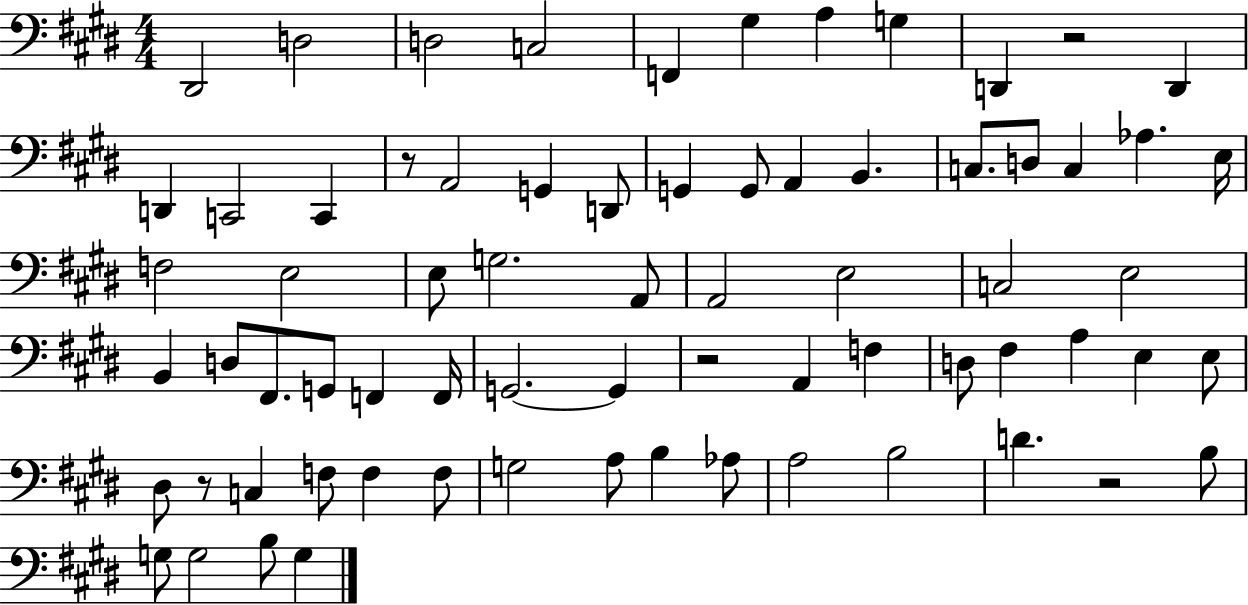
{
  \clef bass
  \numericTimeSignature
  \time 4/4
  \key e \major
  dis,2 d2 | d2 c2 | f,4 gis4 a4 g4 | d,4 r2 d,4 | \break d,4 c,2 c,4 | r8 a,2 g,4 d,8 | g,4 g,8 a,4 b,4. | c8. d8 c4 aes4. e16 | \break f2 e2 | e8 g2. a,8 | a,2 e2 | c2 e2 | \break b,4 d8 fis,8. g,8 f,4 f,16 | g,2.~ g,4 | r2 a,4 f4 | d8 fis4 a4 e4 e8 | \break dis8 r8 c4 f8 f4 f8 | g2 a8 b4 aes8 | a2 b2 | d'4. r2 b8 | \break g8 g2 b8 g4 | \bar "|."
}